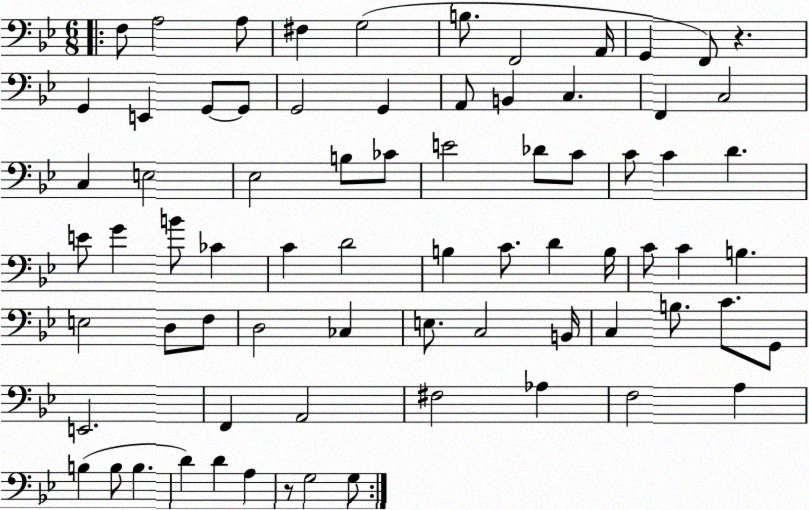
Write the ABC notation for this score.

X:1
T:
M:6/8
L:1/8
K:Bb clef=bass
|: F, A,4 A, | ^F,2 (G,4 | =B,3/2 F,,4 A,,/2 | G,,2 F,,) z3 |
G,,2 =E,,2 G,,- G,, | G,,4 G,,2 | A,, =B,,2 C,3 | F,,2 C,4 |
C,2 =E,4 | E,4 =B, _C | =E4 _D C | C C2 D3 |
=E G2 =B _C2 | C2 D4 | =B,2 C3/2 D2 =B,/2 | C C2 =B,3 |
=E,4 D, F, | D,4 _C,2 | =E,3/2 C,4 =B,,/2 | C,2 =B,3/2 C3/2 G,, |
=E,,6 | F,,2 A,,4 | ^F,4 _A,2 | F,4 A,2 |
(=B,2 =B, =B,3 | D2) D2 A,2 | z G,4 G, :|